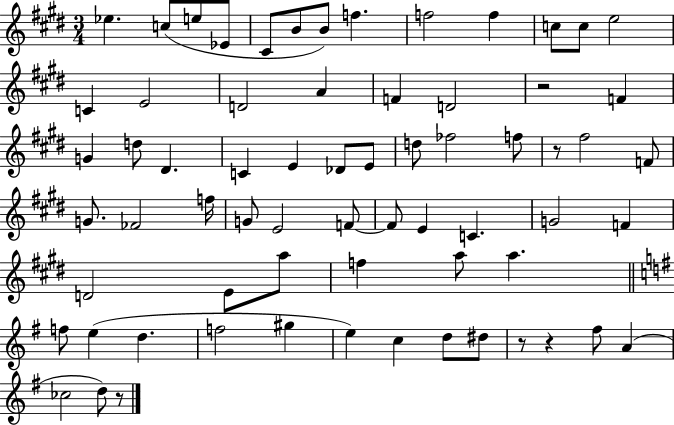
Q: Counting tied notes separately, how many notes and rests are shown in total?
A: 67